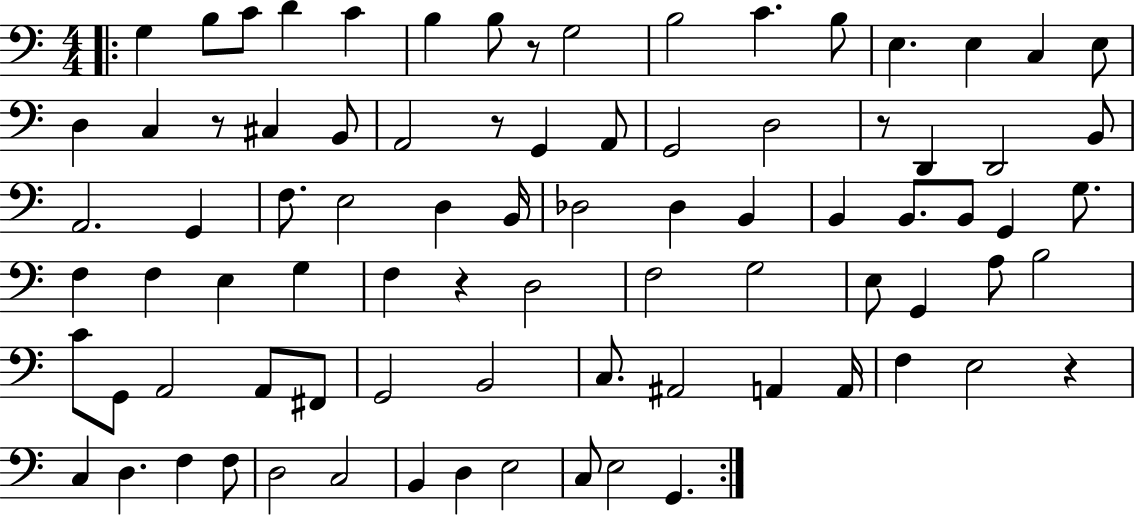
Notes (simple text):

G3/q B3/e C4/e D4/q C4/q B3/q B3/e R/e G3/h B3/h C4/q. B3/e E3/q. E3/q C3/q E3/e D3/q C3/q R/e C#3/q B2/e A2/h R/e G2/q A2/e G2/h D3/h R/e D2/q D2/h B2/e A2/h. G2/q F3/e. E3/h D3/q B2/s Db3/h Db3/q B2/q B2/q B2/e. B2/e G2/q G3/e. F3/q F3/q E3/q G3/q F3/q R/q D3/h F3/h G3/h E3/e G2/q A3/e B3/h C4/e G2/e A2/h A2/e F#2/e G2/h B2/h C3/e. A#2/h A2/q A2/s F3/q E3/h R/q C3/q D3/q. F3/q F3/e D3/h C3/h B2/q D3/q E3/h C3/e E3/h G2/q.